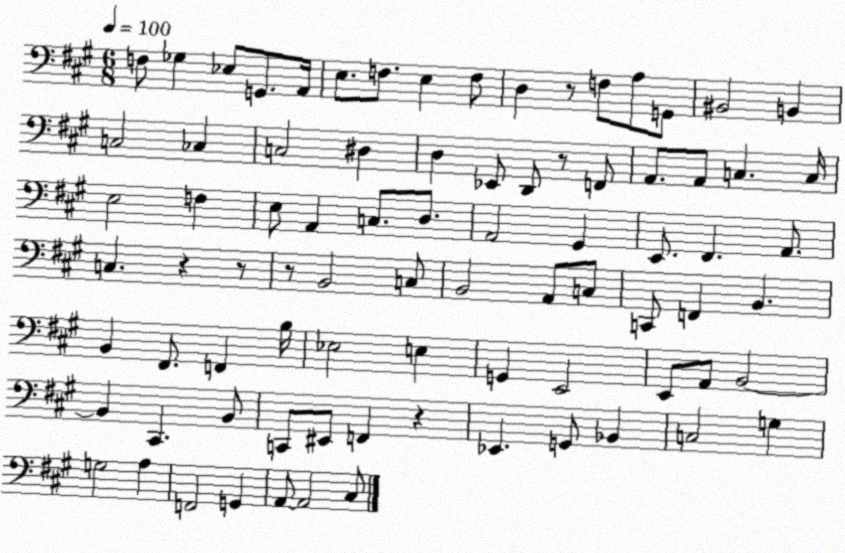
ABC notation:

X:1
T:
M:6/8
L:1/8
Q:1/4=100
K:A clef=bass
=F, _G,2 _E, =G,,3/2 A,,/2 | E,3/2 =F,3/2 E,2 =F, | D,2 z =F, A, =G,, | ^B,,4 =B,,2 |
=C,4 _C,2 | =C,4 ^D,2 | D,2 _E,, D,, z =F,, | A,,3/2 A,, =C,3 =C,/2 |
E,4 =F,2 | E, A,,2 =C,3/2 D,3/2 | A,,4 G,,2 | E,,3/2 F,,3 A,,3/2 |
=C,3 z2 z | z B,,4 =C, | B,,4 A,, =C, | =C,, =F,,2 B,,3 |
B,,2 F,,3/2 =F,,2 B,/2 | _E,4 =E,2 | =G,,2 E,,4 | E,, A,, B,,4- |
B,,2 C,,3 B,, | =C,, ^E,, =F,,2 z2 | _E,,3 =G,, _B,,2 | =C,4 =G,2 |
=G,4 A,2 | =F,,4 =G,,2 | A,,- A,,4 C, |]